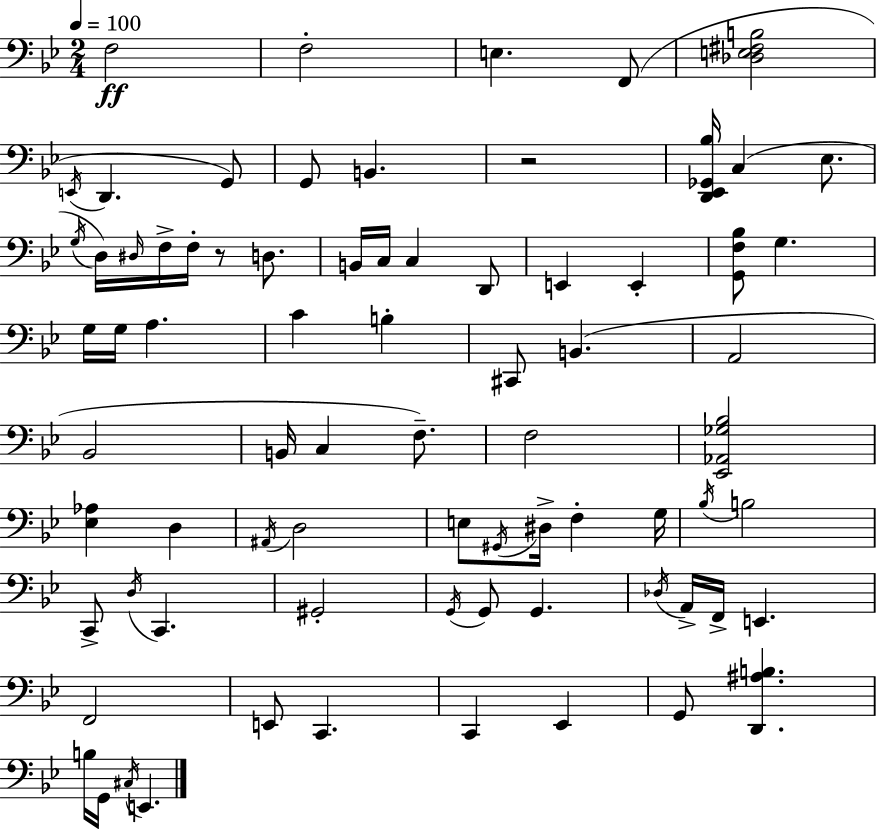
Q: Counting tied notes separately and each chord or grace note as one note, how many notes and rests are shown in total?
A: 76